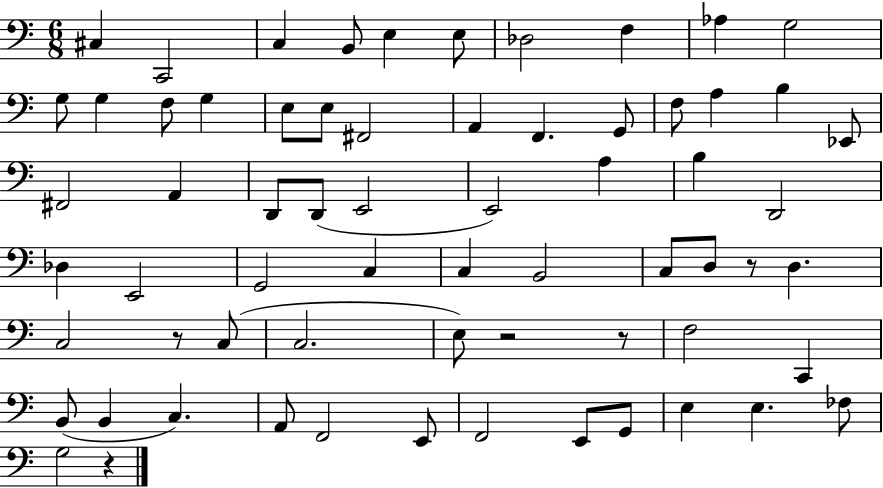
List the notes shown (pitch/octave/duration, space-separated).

C#3/q C2/h C3/q B2/e E3/q E3/e Db3/h F3/q Ab3/q G3/h G3/e G3/q F3/e G3/q E3/e E3/e F#2/h A2/q F2/q. G2/e F3/e A3/q B3/q Eb2/e F#2/h A2/q D2/e D2/e E2/h E2/h A3/q B3/q D2/h Db3/q E2/h G2/h C3/q C3/q B2/h C3/e D3/e R/e D3/q. C3/h R/e C3/e C3/h. E3/e R/h R/e F3/h C2/q B2/e B2/q C3/q. A2/e F2/h E2/e F2/h E2/e G2/e E3/q E3/q. Fb3/e G3/h R/q